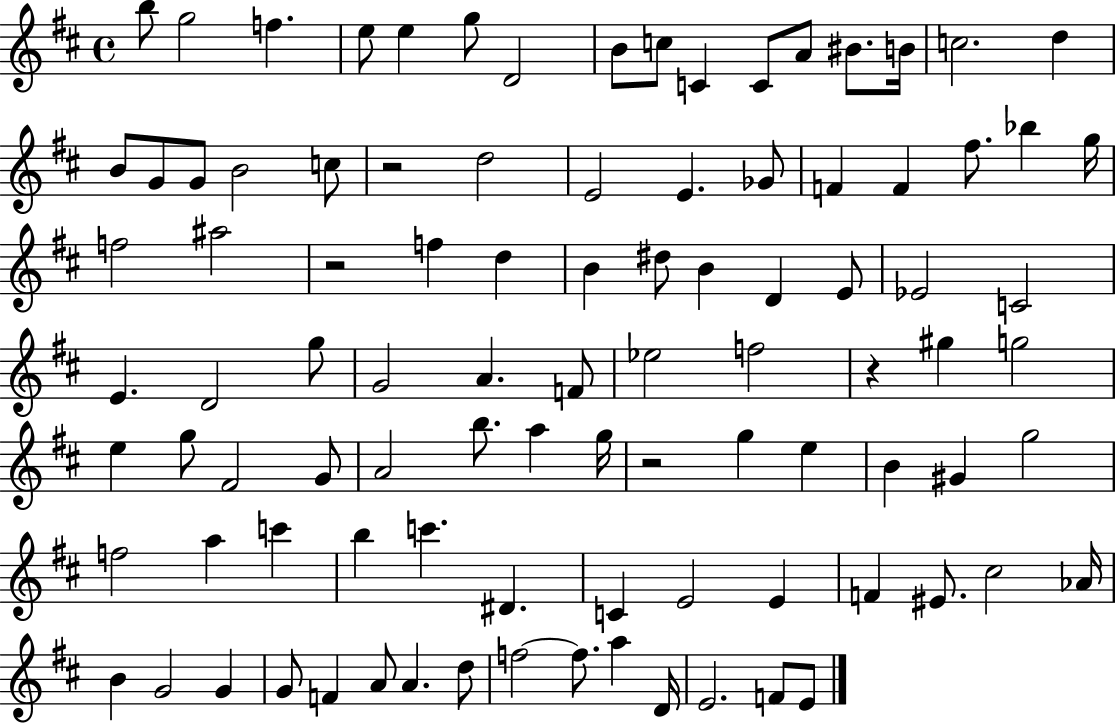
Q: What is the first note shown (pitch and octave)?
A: B5